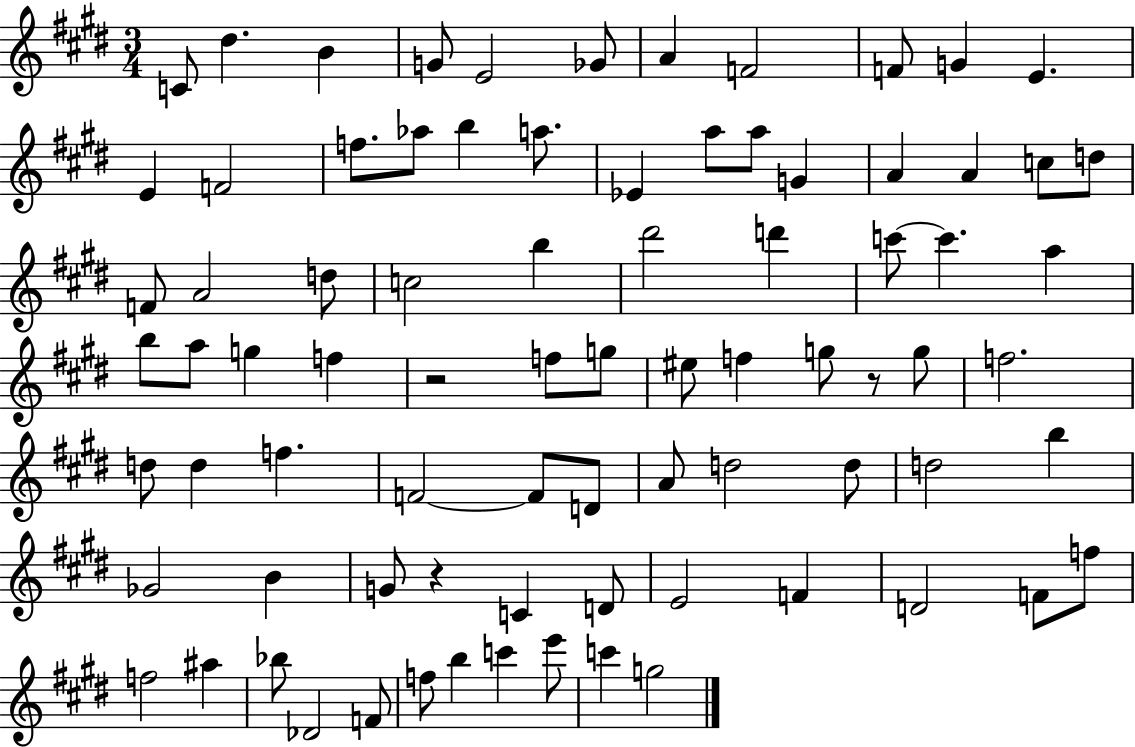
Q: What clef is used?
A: treble